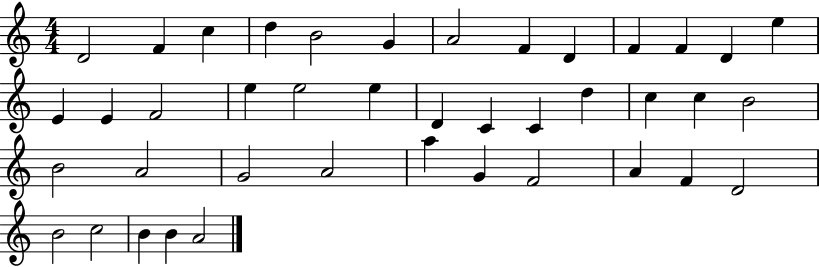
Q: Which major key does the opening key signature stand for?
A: C major